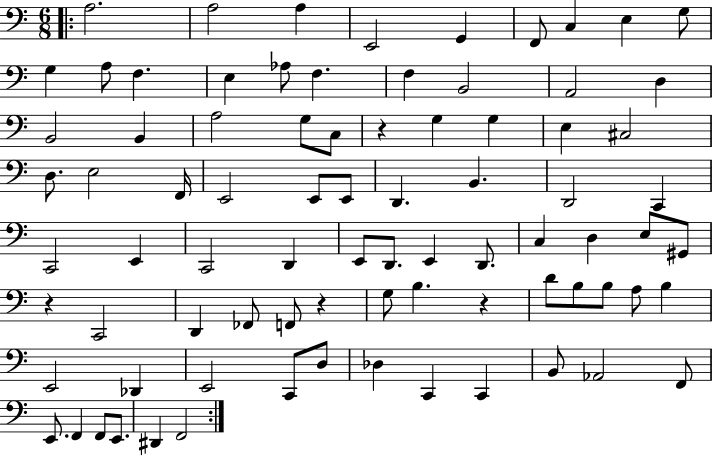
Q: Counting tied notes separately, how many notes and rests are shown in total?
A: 82